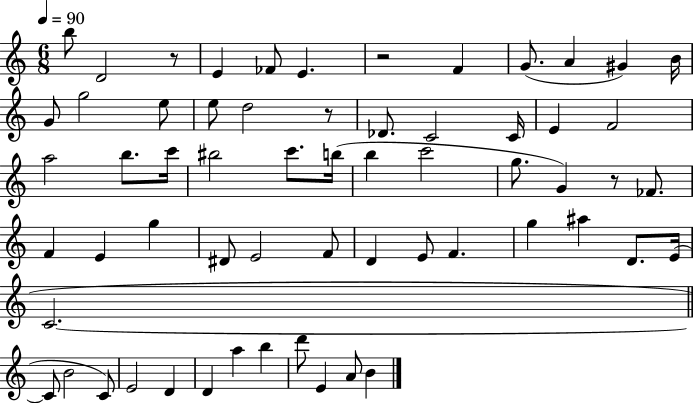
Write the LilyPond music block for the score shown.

{
  \clef treble
  \numericTimeSignature
  \time 6/8
  \key c \major
  \tempo 4 = 90
  b''8 d'2 r8 | e'4 fes'8 e'4. | r2 f'4 | g'8.( a'4 gis'4) b'16 | \break g'8 g''2 e''8 | e''8 d''2 r8 | des'8. c'2 c'16 | e'4 f'2 | \break a''2 b''8. c'''16 | bis''2 c'''8. b''16( | b''4 c'''2 | g''8. g'4) r8 fes'8. | \break f'4 e'4 g''4 | dis'8 e'2 f'8 | d'4 e'8 f'4. | g''4 ais''4 d'8. e'16( | \break c'2.~ | \bar "||" \break \key c \major c'8 b'2 c'8) | e'2 d'4 | d'4 a''4 b''4 | d'''8 e'4 a'8 b'4 | \break \bar "|."
}